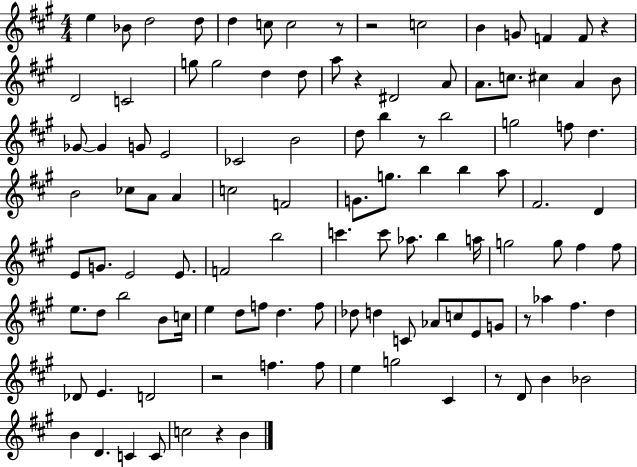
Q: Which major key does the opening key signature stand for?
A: A major